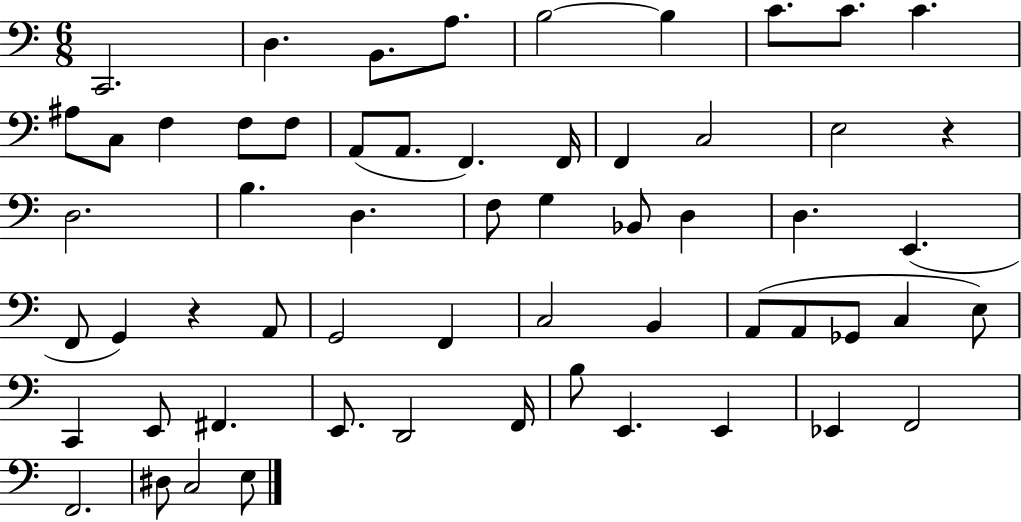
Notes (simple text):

C2/h. D3/q. B2/e. A3/e. B3/h B3/q C4/e. C4/e. C4/q. A#3/e C3/e F3/q F3/e F3/e A2/e A2/e. F2/q. F2/s F2/q C3/h E3/h R/q D3/h. B3/q. D3/q. F3/e G3/q Bb2/e D3/q D3/q. E2/q. F2/e G2/q R/q A2/e G2/h F2/q C3/h B2/q A2/e A2/e Gb2/e C3/q E3/e C2/q E2/e F#2/q. E2/e. D2/h F2/s B3/e E2/q. E2/q Eb2/q F2/h F2/h. D#3/e C3/h E3/e